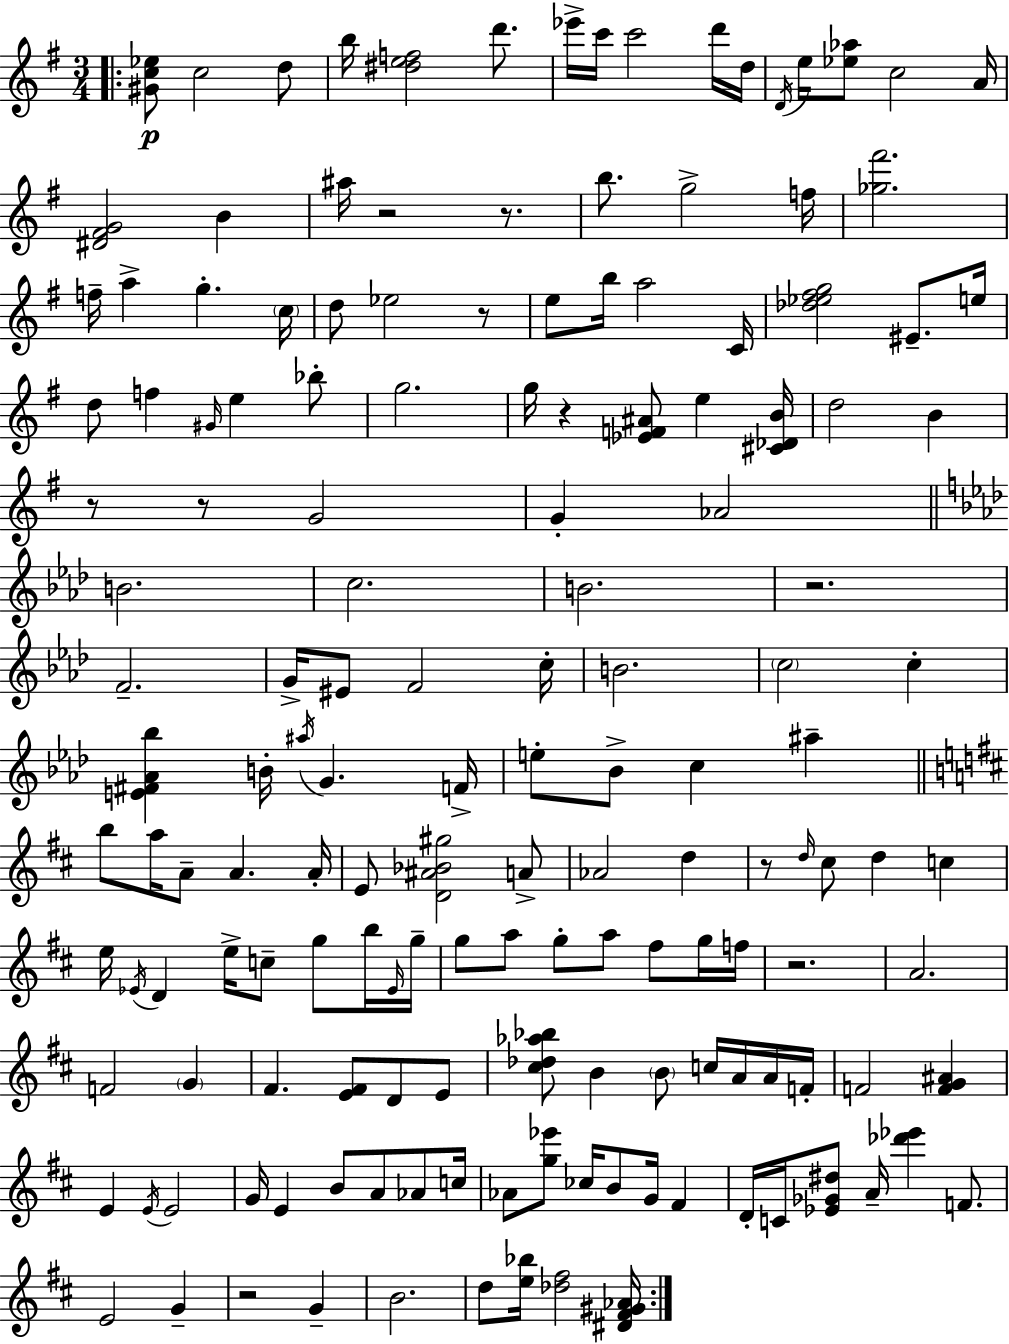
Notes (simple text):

[G#4,C5,Eb5]/e C5/h D5/e B5/s [D#5,E5,F5]/h D6/e. Eb6/s C6/s C6/h D6/s D5/s {D4/s} E5/s [Eb5,Ab5]/e C5/h A4/s [D#4,F#4,G4]/h B4/q A#5/s R/h R/e. B5/e. G5/h F5/s [Gb5,F#6]/h. F5/s A5/q G5/q. C5/s D5/e Eb5/h R/e E5/e B5/s A5/h C4/s [Db5,Eb5,F#5,G5]/h E#4/e. E5/s D5/e F5/q {G#4/s} E5/q Bb5/e G5/h. G5/s R/q [Eb4,F4,A#4]/e E5/q [C#4,Db4,B4]/s D5/h B4/q R/e R/e G4/h G4/q Ab4/h B4/h. C5/h. B4/h. R/h. F4/h. G4/s E#4/e F4/h C5/s B4/h. C5/h C5/q [E4,F#4,Ab4,Bb5]/q B4/s {A#5/s} G4/q. F4/s E5/e Bb4/e C5/q A#5/q B5/e A5/s A4/e A4/q. A4/s E4/e [D4,A#4,Bb4,G#5]/h A4/e Ab4/h D5/q R/e {D5/s} C#5/e D5/q C5/q E5/s {Eb4/s} D4/q E5/s C5/e G5/e B5/s {Eb4/s} G5/s G5/e A5/e G5/e A5/e F#5/e G5/s F5/s R/h. A4/h. F4/h G4/q F#4/q. [E4,F#4]/e D4/e E4/e [C#5,Db5,Ab5,Bb5]/e B4/q B4/e C5/s A4/s A4/s F4/s F4/h [F4,G4,A#4]/q E4/q {E4/s} E4/h G4/s E4/q B4/e A4/e Ab4/e C5/s Ab4/e [G5,Eb6]/e Cb5/s B4/e G4/s F#4/q D4/s C4/s [Eb4,Gb4,D#5]/e A4/s [Db6,Eb6]/q F4/e. E4/h G4/q R/h G4/q B4/h. D5/e [E5,Bb5]/s [Db5,F#5]/h [D#4,F#4,G#4,Ab4]/s